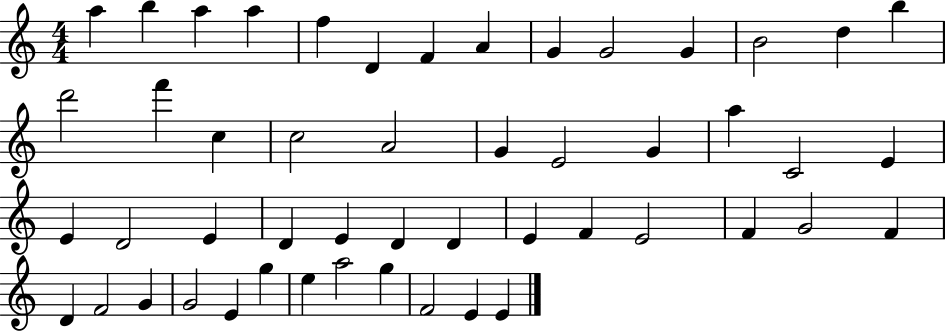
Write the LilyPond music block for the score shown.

{
  \clef treble
  \numericTimeSignature
  \time 4/4
  \key c \major
  a''4 b''4 a''4 a''4 | f''4 d'4 f'4 a'4 | g'4 g'2 g'4 | b'2 d''4 b''4 | \break d'''2 f'''4 c''4 | c''2 a'2 | g'4 e'2 g'4 | a''4 c'2 e'4 | \break e'4 d'2 e'4 | d'4 e'4 d'4 d'4 | e'4 f'4 e'2 | f'4 g'2 f'4 | \break d'4 f'2 g'4 | g'2 e'4 g''4 | e''4 a''2 g''4 | f'2 e'4 e'4 | \break \bar "|."
}